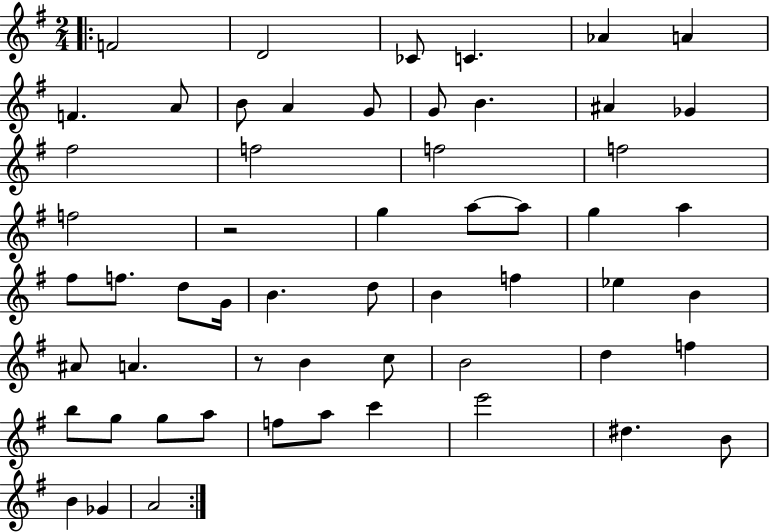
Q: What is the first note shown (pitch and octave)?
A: F4